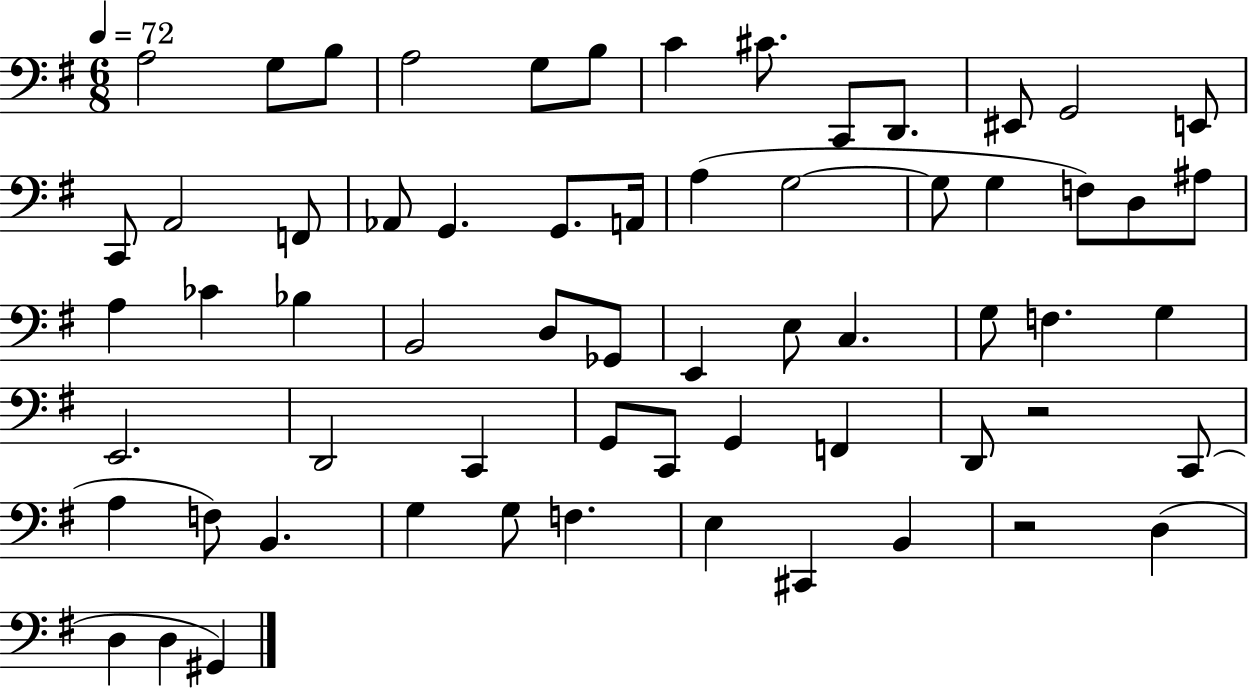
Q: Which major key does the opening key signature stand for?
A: G major